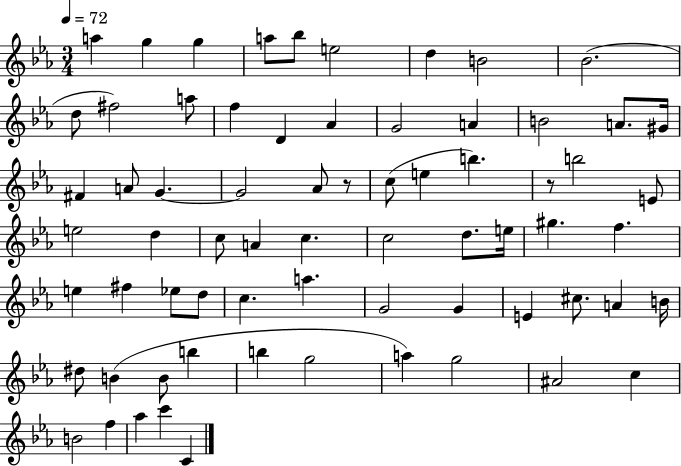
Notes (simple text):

A5/q G5/q G5/q A5/e Bb5/e E5/h D5/q B4/h Bb4/h. D5/e F#5/h A5/e F5/q D4/q Ab4/q G4/h A4/q B4/h A4/e. G#4/s F#4/q A4/e G4/q. G4/h Ab4/e R/e C5/e E5/q B5/q. R/e B5/h E4/e E5/h D5/q C5/e A4/q C5/q. C5/h D5/e. E5/s G#5/q. F5/q. E5/q F#5/q Eb5/e D5/e C5/q. A5/q. G4/h G4/q E4/q C#5/e. A4/q B4/s D#5/e B4/q B4/e B5/q B5/q G5/h A5/q G5/h A#4/h C5/q B4/h F5/q Ab5/q C6/q C4/q